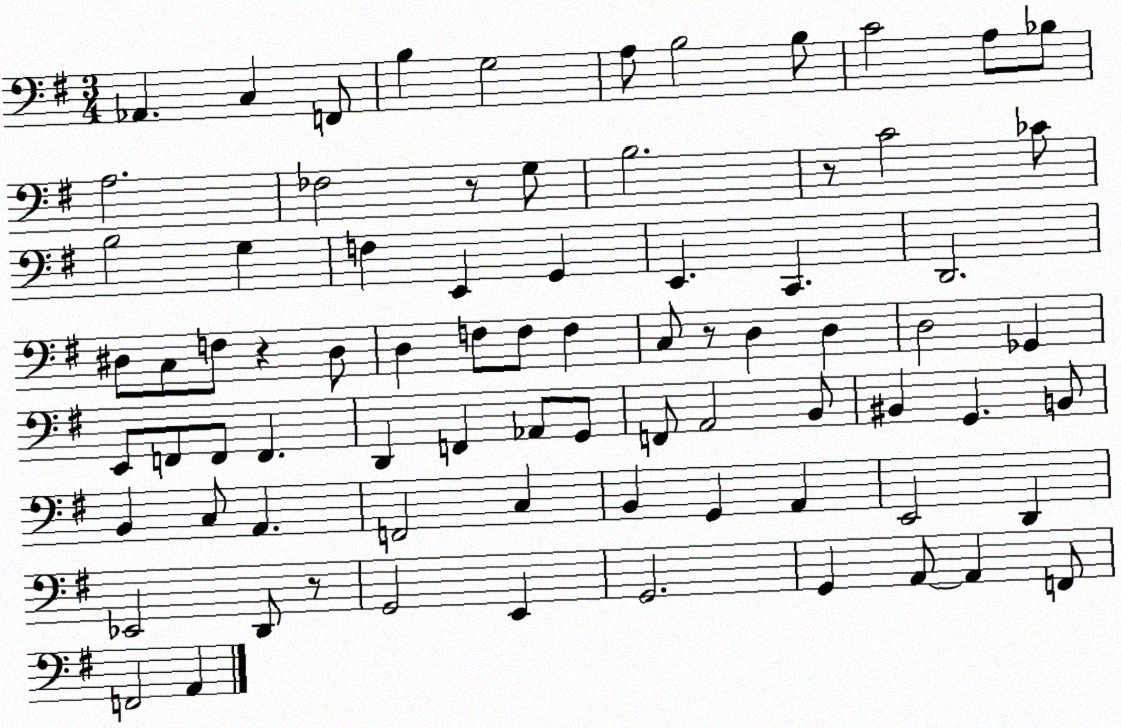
X:1
T:
M:3/4
L:1/8
K:G clef=bass
_A,,3 C,2 =F,, | B,2 G,4 | A, B,4 B, | C4 A, _B, |
A,6 | _F,4 z G, | B,6 | z C4 _C |
B,4 G,2 | =F,2 E,,2 G,,2 | E,,3 C,,3 | D,,6 |
^D, C, =F, z2 ^D, | D,2 =F, =F, =F,2 | C, z D,2 D,2 | D,4 _G,,2 |
E,, =F,, =F,, =F,,3 | D,,2 =F,,2 _A,, G,, | =F,, A,,4 B,, | ^B,,2 G,,3 =B,, |
B,,2 C, A,,3 | =F,,4 C,2 | B,,2 G,,2 A,,2 | E,,4 D,,2 |
_E,,4 D,, z | G,,4 E,,2 | G,,6 | G,,2 A,,- A,,2 =F,, |
=F,,4 A,,2 |]